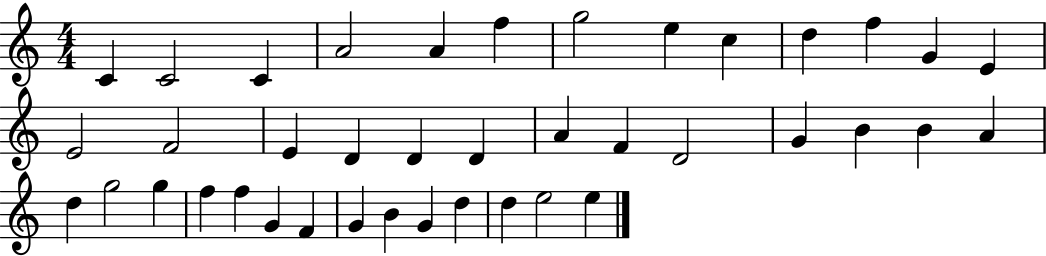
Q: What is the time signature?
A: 4/4